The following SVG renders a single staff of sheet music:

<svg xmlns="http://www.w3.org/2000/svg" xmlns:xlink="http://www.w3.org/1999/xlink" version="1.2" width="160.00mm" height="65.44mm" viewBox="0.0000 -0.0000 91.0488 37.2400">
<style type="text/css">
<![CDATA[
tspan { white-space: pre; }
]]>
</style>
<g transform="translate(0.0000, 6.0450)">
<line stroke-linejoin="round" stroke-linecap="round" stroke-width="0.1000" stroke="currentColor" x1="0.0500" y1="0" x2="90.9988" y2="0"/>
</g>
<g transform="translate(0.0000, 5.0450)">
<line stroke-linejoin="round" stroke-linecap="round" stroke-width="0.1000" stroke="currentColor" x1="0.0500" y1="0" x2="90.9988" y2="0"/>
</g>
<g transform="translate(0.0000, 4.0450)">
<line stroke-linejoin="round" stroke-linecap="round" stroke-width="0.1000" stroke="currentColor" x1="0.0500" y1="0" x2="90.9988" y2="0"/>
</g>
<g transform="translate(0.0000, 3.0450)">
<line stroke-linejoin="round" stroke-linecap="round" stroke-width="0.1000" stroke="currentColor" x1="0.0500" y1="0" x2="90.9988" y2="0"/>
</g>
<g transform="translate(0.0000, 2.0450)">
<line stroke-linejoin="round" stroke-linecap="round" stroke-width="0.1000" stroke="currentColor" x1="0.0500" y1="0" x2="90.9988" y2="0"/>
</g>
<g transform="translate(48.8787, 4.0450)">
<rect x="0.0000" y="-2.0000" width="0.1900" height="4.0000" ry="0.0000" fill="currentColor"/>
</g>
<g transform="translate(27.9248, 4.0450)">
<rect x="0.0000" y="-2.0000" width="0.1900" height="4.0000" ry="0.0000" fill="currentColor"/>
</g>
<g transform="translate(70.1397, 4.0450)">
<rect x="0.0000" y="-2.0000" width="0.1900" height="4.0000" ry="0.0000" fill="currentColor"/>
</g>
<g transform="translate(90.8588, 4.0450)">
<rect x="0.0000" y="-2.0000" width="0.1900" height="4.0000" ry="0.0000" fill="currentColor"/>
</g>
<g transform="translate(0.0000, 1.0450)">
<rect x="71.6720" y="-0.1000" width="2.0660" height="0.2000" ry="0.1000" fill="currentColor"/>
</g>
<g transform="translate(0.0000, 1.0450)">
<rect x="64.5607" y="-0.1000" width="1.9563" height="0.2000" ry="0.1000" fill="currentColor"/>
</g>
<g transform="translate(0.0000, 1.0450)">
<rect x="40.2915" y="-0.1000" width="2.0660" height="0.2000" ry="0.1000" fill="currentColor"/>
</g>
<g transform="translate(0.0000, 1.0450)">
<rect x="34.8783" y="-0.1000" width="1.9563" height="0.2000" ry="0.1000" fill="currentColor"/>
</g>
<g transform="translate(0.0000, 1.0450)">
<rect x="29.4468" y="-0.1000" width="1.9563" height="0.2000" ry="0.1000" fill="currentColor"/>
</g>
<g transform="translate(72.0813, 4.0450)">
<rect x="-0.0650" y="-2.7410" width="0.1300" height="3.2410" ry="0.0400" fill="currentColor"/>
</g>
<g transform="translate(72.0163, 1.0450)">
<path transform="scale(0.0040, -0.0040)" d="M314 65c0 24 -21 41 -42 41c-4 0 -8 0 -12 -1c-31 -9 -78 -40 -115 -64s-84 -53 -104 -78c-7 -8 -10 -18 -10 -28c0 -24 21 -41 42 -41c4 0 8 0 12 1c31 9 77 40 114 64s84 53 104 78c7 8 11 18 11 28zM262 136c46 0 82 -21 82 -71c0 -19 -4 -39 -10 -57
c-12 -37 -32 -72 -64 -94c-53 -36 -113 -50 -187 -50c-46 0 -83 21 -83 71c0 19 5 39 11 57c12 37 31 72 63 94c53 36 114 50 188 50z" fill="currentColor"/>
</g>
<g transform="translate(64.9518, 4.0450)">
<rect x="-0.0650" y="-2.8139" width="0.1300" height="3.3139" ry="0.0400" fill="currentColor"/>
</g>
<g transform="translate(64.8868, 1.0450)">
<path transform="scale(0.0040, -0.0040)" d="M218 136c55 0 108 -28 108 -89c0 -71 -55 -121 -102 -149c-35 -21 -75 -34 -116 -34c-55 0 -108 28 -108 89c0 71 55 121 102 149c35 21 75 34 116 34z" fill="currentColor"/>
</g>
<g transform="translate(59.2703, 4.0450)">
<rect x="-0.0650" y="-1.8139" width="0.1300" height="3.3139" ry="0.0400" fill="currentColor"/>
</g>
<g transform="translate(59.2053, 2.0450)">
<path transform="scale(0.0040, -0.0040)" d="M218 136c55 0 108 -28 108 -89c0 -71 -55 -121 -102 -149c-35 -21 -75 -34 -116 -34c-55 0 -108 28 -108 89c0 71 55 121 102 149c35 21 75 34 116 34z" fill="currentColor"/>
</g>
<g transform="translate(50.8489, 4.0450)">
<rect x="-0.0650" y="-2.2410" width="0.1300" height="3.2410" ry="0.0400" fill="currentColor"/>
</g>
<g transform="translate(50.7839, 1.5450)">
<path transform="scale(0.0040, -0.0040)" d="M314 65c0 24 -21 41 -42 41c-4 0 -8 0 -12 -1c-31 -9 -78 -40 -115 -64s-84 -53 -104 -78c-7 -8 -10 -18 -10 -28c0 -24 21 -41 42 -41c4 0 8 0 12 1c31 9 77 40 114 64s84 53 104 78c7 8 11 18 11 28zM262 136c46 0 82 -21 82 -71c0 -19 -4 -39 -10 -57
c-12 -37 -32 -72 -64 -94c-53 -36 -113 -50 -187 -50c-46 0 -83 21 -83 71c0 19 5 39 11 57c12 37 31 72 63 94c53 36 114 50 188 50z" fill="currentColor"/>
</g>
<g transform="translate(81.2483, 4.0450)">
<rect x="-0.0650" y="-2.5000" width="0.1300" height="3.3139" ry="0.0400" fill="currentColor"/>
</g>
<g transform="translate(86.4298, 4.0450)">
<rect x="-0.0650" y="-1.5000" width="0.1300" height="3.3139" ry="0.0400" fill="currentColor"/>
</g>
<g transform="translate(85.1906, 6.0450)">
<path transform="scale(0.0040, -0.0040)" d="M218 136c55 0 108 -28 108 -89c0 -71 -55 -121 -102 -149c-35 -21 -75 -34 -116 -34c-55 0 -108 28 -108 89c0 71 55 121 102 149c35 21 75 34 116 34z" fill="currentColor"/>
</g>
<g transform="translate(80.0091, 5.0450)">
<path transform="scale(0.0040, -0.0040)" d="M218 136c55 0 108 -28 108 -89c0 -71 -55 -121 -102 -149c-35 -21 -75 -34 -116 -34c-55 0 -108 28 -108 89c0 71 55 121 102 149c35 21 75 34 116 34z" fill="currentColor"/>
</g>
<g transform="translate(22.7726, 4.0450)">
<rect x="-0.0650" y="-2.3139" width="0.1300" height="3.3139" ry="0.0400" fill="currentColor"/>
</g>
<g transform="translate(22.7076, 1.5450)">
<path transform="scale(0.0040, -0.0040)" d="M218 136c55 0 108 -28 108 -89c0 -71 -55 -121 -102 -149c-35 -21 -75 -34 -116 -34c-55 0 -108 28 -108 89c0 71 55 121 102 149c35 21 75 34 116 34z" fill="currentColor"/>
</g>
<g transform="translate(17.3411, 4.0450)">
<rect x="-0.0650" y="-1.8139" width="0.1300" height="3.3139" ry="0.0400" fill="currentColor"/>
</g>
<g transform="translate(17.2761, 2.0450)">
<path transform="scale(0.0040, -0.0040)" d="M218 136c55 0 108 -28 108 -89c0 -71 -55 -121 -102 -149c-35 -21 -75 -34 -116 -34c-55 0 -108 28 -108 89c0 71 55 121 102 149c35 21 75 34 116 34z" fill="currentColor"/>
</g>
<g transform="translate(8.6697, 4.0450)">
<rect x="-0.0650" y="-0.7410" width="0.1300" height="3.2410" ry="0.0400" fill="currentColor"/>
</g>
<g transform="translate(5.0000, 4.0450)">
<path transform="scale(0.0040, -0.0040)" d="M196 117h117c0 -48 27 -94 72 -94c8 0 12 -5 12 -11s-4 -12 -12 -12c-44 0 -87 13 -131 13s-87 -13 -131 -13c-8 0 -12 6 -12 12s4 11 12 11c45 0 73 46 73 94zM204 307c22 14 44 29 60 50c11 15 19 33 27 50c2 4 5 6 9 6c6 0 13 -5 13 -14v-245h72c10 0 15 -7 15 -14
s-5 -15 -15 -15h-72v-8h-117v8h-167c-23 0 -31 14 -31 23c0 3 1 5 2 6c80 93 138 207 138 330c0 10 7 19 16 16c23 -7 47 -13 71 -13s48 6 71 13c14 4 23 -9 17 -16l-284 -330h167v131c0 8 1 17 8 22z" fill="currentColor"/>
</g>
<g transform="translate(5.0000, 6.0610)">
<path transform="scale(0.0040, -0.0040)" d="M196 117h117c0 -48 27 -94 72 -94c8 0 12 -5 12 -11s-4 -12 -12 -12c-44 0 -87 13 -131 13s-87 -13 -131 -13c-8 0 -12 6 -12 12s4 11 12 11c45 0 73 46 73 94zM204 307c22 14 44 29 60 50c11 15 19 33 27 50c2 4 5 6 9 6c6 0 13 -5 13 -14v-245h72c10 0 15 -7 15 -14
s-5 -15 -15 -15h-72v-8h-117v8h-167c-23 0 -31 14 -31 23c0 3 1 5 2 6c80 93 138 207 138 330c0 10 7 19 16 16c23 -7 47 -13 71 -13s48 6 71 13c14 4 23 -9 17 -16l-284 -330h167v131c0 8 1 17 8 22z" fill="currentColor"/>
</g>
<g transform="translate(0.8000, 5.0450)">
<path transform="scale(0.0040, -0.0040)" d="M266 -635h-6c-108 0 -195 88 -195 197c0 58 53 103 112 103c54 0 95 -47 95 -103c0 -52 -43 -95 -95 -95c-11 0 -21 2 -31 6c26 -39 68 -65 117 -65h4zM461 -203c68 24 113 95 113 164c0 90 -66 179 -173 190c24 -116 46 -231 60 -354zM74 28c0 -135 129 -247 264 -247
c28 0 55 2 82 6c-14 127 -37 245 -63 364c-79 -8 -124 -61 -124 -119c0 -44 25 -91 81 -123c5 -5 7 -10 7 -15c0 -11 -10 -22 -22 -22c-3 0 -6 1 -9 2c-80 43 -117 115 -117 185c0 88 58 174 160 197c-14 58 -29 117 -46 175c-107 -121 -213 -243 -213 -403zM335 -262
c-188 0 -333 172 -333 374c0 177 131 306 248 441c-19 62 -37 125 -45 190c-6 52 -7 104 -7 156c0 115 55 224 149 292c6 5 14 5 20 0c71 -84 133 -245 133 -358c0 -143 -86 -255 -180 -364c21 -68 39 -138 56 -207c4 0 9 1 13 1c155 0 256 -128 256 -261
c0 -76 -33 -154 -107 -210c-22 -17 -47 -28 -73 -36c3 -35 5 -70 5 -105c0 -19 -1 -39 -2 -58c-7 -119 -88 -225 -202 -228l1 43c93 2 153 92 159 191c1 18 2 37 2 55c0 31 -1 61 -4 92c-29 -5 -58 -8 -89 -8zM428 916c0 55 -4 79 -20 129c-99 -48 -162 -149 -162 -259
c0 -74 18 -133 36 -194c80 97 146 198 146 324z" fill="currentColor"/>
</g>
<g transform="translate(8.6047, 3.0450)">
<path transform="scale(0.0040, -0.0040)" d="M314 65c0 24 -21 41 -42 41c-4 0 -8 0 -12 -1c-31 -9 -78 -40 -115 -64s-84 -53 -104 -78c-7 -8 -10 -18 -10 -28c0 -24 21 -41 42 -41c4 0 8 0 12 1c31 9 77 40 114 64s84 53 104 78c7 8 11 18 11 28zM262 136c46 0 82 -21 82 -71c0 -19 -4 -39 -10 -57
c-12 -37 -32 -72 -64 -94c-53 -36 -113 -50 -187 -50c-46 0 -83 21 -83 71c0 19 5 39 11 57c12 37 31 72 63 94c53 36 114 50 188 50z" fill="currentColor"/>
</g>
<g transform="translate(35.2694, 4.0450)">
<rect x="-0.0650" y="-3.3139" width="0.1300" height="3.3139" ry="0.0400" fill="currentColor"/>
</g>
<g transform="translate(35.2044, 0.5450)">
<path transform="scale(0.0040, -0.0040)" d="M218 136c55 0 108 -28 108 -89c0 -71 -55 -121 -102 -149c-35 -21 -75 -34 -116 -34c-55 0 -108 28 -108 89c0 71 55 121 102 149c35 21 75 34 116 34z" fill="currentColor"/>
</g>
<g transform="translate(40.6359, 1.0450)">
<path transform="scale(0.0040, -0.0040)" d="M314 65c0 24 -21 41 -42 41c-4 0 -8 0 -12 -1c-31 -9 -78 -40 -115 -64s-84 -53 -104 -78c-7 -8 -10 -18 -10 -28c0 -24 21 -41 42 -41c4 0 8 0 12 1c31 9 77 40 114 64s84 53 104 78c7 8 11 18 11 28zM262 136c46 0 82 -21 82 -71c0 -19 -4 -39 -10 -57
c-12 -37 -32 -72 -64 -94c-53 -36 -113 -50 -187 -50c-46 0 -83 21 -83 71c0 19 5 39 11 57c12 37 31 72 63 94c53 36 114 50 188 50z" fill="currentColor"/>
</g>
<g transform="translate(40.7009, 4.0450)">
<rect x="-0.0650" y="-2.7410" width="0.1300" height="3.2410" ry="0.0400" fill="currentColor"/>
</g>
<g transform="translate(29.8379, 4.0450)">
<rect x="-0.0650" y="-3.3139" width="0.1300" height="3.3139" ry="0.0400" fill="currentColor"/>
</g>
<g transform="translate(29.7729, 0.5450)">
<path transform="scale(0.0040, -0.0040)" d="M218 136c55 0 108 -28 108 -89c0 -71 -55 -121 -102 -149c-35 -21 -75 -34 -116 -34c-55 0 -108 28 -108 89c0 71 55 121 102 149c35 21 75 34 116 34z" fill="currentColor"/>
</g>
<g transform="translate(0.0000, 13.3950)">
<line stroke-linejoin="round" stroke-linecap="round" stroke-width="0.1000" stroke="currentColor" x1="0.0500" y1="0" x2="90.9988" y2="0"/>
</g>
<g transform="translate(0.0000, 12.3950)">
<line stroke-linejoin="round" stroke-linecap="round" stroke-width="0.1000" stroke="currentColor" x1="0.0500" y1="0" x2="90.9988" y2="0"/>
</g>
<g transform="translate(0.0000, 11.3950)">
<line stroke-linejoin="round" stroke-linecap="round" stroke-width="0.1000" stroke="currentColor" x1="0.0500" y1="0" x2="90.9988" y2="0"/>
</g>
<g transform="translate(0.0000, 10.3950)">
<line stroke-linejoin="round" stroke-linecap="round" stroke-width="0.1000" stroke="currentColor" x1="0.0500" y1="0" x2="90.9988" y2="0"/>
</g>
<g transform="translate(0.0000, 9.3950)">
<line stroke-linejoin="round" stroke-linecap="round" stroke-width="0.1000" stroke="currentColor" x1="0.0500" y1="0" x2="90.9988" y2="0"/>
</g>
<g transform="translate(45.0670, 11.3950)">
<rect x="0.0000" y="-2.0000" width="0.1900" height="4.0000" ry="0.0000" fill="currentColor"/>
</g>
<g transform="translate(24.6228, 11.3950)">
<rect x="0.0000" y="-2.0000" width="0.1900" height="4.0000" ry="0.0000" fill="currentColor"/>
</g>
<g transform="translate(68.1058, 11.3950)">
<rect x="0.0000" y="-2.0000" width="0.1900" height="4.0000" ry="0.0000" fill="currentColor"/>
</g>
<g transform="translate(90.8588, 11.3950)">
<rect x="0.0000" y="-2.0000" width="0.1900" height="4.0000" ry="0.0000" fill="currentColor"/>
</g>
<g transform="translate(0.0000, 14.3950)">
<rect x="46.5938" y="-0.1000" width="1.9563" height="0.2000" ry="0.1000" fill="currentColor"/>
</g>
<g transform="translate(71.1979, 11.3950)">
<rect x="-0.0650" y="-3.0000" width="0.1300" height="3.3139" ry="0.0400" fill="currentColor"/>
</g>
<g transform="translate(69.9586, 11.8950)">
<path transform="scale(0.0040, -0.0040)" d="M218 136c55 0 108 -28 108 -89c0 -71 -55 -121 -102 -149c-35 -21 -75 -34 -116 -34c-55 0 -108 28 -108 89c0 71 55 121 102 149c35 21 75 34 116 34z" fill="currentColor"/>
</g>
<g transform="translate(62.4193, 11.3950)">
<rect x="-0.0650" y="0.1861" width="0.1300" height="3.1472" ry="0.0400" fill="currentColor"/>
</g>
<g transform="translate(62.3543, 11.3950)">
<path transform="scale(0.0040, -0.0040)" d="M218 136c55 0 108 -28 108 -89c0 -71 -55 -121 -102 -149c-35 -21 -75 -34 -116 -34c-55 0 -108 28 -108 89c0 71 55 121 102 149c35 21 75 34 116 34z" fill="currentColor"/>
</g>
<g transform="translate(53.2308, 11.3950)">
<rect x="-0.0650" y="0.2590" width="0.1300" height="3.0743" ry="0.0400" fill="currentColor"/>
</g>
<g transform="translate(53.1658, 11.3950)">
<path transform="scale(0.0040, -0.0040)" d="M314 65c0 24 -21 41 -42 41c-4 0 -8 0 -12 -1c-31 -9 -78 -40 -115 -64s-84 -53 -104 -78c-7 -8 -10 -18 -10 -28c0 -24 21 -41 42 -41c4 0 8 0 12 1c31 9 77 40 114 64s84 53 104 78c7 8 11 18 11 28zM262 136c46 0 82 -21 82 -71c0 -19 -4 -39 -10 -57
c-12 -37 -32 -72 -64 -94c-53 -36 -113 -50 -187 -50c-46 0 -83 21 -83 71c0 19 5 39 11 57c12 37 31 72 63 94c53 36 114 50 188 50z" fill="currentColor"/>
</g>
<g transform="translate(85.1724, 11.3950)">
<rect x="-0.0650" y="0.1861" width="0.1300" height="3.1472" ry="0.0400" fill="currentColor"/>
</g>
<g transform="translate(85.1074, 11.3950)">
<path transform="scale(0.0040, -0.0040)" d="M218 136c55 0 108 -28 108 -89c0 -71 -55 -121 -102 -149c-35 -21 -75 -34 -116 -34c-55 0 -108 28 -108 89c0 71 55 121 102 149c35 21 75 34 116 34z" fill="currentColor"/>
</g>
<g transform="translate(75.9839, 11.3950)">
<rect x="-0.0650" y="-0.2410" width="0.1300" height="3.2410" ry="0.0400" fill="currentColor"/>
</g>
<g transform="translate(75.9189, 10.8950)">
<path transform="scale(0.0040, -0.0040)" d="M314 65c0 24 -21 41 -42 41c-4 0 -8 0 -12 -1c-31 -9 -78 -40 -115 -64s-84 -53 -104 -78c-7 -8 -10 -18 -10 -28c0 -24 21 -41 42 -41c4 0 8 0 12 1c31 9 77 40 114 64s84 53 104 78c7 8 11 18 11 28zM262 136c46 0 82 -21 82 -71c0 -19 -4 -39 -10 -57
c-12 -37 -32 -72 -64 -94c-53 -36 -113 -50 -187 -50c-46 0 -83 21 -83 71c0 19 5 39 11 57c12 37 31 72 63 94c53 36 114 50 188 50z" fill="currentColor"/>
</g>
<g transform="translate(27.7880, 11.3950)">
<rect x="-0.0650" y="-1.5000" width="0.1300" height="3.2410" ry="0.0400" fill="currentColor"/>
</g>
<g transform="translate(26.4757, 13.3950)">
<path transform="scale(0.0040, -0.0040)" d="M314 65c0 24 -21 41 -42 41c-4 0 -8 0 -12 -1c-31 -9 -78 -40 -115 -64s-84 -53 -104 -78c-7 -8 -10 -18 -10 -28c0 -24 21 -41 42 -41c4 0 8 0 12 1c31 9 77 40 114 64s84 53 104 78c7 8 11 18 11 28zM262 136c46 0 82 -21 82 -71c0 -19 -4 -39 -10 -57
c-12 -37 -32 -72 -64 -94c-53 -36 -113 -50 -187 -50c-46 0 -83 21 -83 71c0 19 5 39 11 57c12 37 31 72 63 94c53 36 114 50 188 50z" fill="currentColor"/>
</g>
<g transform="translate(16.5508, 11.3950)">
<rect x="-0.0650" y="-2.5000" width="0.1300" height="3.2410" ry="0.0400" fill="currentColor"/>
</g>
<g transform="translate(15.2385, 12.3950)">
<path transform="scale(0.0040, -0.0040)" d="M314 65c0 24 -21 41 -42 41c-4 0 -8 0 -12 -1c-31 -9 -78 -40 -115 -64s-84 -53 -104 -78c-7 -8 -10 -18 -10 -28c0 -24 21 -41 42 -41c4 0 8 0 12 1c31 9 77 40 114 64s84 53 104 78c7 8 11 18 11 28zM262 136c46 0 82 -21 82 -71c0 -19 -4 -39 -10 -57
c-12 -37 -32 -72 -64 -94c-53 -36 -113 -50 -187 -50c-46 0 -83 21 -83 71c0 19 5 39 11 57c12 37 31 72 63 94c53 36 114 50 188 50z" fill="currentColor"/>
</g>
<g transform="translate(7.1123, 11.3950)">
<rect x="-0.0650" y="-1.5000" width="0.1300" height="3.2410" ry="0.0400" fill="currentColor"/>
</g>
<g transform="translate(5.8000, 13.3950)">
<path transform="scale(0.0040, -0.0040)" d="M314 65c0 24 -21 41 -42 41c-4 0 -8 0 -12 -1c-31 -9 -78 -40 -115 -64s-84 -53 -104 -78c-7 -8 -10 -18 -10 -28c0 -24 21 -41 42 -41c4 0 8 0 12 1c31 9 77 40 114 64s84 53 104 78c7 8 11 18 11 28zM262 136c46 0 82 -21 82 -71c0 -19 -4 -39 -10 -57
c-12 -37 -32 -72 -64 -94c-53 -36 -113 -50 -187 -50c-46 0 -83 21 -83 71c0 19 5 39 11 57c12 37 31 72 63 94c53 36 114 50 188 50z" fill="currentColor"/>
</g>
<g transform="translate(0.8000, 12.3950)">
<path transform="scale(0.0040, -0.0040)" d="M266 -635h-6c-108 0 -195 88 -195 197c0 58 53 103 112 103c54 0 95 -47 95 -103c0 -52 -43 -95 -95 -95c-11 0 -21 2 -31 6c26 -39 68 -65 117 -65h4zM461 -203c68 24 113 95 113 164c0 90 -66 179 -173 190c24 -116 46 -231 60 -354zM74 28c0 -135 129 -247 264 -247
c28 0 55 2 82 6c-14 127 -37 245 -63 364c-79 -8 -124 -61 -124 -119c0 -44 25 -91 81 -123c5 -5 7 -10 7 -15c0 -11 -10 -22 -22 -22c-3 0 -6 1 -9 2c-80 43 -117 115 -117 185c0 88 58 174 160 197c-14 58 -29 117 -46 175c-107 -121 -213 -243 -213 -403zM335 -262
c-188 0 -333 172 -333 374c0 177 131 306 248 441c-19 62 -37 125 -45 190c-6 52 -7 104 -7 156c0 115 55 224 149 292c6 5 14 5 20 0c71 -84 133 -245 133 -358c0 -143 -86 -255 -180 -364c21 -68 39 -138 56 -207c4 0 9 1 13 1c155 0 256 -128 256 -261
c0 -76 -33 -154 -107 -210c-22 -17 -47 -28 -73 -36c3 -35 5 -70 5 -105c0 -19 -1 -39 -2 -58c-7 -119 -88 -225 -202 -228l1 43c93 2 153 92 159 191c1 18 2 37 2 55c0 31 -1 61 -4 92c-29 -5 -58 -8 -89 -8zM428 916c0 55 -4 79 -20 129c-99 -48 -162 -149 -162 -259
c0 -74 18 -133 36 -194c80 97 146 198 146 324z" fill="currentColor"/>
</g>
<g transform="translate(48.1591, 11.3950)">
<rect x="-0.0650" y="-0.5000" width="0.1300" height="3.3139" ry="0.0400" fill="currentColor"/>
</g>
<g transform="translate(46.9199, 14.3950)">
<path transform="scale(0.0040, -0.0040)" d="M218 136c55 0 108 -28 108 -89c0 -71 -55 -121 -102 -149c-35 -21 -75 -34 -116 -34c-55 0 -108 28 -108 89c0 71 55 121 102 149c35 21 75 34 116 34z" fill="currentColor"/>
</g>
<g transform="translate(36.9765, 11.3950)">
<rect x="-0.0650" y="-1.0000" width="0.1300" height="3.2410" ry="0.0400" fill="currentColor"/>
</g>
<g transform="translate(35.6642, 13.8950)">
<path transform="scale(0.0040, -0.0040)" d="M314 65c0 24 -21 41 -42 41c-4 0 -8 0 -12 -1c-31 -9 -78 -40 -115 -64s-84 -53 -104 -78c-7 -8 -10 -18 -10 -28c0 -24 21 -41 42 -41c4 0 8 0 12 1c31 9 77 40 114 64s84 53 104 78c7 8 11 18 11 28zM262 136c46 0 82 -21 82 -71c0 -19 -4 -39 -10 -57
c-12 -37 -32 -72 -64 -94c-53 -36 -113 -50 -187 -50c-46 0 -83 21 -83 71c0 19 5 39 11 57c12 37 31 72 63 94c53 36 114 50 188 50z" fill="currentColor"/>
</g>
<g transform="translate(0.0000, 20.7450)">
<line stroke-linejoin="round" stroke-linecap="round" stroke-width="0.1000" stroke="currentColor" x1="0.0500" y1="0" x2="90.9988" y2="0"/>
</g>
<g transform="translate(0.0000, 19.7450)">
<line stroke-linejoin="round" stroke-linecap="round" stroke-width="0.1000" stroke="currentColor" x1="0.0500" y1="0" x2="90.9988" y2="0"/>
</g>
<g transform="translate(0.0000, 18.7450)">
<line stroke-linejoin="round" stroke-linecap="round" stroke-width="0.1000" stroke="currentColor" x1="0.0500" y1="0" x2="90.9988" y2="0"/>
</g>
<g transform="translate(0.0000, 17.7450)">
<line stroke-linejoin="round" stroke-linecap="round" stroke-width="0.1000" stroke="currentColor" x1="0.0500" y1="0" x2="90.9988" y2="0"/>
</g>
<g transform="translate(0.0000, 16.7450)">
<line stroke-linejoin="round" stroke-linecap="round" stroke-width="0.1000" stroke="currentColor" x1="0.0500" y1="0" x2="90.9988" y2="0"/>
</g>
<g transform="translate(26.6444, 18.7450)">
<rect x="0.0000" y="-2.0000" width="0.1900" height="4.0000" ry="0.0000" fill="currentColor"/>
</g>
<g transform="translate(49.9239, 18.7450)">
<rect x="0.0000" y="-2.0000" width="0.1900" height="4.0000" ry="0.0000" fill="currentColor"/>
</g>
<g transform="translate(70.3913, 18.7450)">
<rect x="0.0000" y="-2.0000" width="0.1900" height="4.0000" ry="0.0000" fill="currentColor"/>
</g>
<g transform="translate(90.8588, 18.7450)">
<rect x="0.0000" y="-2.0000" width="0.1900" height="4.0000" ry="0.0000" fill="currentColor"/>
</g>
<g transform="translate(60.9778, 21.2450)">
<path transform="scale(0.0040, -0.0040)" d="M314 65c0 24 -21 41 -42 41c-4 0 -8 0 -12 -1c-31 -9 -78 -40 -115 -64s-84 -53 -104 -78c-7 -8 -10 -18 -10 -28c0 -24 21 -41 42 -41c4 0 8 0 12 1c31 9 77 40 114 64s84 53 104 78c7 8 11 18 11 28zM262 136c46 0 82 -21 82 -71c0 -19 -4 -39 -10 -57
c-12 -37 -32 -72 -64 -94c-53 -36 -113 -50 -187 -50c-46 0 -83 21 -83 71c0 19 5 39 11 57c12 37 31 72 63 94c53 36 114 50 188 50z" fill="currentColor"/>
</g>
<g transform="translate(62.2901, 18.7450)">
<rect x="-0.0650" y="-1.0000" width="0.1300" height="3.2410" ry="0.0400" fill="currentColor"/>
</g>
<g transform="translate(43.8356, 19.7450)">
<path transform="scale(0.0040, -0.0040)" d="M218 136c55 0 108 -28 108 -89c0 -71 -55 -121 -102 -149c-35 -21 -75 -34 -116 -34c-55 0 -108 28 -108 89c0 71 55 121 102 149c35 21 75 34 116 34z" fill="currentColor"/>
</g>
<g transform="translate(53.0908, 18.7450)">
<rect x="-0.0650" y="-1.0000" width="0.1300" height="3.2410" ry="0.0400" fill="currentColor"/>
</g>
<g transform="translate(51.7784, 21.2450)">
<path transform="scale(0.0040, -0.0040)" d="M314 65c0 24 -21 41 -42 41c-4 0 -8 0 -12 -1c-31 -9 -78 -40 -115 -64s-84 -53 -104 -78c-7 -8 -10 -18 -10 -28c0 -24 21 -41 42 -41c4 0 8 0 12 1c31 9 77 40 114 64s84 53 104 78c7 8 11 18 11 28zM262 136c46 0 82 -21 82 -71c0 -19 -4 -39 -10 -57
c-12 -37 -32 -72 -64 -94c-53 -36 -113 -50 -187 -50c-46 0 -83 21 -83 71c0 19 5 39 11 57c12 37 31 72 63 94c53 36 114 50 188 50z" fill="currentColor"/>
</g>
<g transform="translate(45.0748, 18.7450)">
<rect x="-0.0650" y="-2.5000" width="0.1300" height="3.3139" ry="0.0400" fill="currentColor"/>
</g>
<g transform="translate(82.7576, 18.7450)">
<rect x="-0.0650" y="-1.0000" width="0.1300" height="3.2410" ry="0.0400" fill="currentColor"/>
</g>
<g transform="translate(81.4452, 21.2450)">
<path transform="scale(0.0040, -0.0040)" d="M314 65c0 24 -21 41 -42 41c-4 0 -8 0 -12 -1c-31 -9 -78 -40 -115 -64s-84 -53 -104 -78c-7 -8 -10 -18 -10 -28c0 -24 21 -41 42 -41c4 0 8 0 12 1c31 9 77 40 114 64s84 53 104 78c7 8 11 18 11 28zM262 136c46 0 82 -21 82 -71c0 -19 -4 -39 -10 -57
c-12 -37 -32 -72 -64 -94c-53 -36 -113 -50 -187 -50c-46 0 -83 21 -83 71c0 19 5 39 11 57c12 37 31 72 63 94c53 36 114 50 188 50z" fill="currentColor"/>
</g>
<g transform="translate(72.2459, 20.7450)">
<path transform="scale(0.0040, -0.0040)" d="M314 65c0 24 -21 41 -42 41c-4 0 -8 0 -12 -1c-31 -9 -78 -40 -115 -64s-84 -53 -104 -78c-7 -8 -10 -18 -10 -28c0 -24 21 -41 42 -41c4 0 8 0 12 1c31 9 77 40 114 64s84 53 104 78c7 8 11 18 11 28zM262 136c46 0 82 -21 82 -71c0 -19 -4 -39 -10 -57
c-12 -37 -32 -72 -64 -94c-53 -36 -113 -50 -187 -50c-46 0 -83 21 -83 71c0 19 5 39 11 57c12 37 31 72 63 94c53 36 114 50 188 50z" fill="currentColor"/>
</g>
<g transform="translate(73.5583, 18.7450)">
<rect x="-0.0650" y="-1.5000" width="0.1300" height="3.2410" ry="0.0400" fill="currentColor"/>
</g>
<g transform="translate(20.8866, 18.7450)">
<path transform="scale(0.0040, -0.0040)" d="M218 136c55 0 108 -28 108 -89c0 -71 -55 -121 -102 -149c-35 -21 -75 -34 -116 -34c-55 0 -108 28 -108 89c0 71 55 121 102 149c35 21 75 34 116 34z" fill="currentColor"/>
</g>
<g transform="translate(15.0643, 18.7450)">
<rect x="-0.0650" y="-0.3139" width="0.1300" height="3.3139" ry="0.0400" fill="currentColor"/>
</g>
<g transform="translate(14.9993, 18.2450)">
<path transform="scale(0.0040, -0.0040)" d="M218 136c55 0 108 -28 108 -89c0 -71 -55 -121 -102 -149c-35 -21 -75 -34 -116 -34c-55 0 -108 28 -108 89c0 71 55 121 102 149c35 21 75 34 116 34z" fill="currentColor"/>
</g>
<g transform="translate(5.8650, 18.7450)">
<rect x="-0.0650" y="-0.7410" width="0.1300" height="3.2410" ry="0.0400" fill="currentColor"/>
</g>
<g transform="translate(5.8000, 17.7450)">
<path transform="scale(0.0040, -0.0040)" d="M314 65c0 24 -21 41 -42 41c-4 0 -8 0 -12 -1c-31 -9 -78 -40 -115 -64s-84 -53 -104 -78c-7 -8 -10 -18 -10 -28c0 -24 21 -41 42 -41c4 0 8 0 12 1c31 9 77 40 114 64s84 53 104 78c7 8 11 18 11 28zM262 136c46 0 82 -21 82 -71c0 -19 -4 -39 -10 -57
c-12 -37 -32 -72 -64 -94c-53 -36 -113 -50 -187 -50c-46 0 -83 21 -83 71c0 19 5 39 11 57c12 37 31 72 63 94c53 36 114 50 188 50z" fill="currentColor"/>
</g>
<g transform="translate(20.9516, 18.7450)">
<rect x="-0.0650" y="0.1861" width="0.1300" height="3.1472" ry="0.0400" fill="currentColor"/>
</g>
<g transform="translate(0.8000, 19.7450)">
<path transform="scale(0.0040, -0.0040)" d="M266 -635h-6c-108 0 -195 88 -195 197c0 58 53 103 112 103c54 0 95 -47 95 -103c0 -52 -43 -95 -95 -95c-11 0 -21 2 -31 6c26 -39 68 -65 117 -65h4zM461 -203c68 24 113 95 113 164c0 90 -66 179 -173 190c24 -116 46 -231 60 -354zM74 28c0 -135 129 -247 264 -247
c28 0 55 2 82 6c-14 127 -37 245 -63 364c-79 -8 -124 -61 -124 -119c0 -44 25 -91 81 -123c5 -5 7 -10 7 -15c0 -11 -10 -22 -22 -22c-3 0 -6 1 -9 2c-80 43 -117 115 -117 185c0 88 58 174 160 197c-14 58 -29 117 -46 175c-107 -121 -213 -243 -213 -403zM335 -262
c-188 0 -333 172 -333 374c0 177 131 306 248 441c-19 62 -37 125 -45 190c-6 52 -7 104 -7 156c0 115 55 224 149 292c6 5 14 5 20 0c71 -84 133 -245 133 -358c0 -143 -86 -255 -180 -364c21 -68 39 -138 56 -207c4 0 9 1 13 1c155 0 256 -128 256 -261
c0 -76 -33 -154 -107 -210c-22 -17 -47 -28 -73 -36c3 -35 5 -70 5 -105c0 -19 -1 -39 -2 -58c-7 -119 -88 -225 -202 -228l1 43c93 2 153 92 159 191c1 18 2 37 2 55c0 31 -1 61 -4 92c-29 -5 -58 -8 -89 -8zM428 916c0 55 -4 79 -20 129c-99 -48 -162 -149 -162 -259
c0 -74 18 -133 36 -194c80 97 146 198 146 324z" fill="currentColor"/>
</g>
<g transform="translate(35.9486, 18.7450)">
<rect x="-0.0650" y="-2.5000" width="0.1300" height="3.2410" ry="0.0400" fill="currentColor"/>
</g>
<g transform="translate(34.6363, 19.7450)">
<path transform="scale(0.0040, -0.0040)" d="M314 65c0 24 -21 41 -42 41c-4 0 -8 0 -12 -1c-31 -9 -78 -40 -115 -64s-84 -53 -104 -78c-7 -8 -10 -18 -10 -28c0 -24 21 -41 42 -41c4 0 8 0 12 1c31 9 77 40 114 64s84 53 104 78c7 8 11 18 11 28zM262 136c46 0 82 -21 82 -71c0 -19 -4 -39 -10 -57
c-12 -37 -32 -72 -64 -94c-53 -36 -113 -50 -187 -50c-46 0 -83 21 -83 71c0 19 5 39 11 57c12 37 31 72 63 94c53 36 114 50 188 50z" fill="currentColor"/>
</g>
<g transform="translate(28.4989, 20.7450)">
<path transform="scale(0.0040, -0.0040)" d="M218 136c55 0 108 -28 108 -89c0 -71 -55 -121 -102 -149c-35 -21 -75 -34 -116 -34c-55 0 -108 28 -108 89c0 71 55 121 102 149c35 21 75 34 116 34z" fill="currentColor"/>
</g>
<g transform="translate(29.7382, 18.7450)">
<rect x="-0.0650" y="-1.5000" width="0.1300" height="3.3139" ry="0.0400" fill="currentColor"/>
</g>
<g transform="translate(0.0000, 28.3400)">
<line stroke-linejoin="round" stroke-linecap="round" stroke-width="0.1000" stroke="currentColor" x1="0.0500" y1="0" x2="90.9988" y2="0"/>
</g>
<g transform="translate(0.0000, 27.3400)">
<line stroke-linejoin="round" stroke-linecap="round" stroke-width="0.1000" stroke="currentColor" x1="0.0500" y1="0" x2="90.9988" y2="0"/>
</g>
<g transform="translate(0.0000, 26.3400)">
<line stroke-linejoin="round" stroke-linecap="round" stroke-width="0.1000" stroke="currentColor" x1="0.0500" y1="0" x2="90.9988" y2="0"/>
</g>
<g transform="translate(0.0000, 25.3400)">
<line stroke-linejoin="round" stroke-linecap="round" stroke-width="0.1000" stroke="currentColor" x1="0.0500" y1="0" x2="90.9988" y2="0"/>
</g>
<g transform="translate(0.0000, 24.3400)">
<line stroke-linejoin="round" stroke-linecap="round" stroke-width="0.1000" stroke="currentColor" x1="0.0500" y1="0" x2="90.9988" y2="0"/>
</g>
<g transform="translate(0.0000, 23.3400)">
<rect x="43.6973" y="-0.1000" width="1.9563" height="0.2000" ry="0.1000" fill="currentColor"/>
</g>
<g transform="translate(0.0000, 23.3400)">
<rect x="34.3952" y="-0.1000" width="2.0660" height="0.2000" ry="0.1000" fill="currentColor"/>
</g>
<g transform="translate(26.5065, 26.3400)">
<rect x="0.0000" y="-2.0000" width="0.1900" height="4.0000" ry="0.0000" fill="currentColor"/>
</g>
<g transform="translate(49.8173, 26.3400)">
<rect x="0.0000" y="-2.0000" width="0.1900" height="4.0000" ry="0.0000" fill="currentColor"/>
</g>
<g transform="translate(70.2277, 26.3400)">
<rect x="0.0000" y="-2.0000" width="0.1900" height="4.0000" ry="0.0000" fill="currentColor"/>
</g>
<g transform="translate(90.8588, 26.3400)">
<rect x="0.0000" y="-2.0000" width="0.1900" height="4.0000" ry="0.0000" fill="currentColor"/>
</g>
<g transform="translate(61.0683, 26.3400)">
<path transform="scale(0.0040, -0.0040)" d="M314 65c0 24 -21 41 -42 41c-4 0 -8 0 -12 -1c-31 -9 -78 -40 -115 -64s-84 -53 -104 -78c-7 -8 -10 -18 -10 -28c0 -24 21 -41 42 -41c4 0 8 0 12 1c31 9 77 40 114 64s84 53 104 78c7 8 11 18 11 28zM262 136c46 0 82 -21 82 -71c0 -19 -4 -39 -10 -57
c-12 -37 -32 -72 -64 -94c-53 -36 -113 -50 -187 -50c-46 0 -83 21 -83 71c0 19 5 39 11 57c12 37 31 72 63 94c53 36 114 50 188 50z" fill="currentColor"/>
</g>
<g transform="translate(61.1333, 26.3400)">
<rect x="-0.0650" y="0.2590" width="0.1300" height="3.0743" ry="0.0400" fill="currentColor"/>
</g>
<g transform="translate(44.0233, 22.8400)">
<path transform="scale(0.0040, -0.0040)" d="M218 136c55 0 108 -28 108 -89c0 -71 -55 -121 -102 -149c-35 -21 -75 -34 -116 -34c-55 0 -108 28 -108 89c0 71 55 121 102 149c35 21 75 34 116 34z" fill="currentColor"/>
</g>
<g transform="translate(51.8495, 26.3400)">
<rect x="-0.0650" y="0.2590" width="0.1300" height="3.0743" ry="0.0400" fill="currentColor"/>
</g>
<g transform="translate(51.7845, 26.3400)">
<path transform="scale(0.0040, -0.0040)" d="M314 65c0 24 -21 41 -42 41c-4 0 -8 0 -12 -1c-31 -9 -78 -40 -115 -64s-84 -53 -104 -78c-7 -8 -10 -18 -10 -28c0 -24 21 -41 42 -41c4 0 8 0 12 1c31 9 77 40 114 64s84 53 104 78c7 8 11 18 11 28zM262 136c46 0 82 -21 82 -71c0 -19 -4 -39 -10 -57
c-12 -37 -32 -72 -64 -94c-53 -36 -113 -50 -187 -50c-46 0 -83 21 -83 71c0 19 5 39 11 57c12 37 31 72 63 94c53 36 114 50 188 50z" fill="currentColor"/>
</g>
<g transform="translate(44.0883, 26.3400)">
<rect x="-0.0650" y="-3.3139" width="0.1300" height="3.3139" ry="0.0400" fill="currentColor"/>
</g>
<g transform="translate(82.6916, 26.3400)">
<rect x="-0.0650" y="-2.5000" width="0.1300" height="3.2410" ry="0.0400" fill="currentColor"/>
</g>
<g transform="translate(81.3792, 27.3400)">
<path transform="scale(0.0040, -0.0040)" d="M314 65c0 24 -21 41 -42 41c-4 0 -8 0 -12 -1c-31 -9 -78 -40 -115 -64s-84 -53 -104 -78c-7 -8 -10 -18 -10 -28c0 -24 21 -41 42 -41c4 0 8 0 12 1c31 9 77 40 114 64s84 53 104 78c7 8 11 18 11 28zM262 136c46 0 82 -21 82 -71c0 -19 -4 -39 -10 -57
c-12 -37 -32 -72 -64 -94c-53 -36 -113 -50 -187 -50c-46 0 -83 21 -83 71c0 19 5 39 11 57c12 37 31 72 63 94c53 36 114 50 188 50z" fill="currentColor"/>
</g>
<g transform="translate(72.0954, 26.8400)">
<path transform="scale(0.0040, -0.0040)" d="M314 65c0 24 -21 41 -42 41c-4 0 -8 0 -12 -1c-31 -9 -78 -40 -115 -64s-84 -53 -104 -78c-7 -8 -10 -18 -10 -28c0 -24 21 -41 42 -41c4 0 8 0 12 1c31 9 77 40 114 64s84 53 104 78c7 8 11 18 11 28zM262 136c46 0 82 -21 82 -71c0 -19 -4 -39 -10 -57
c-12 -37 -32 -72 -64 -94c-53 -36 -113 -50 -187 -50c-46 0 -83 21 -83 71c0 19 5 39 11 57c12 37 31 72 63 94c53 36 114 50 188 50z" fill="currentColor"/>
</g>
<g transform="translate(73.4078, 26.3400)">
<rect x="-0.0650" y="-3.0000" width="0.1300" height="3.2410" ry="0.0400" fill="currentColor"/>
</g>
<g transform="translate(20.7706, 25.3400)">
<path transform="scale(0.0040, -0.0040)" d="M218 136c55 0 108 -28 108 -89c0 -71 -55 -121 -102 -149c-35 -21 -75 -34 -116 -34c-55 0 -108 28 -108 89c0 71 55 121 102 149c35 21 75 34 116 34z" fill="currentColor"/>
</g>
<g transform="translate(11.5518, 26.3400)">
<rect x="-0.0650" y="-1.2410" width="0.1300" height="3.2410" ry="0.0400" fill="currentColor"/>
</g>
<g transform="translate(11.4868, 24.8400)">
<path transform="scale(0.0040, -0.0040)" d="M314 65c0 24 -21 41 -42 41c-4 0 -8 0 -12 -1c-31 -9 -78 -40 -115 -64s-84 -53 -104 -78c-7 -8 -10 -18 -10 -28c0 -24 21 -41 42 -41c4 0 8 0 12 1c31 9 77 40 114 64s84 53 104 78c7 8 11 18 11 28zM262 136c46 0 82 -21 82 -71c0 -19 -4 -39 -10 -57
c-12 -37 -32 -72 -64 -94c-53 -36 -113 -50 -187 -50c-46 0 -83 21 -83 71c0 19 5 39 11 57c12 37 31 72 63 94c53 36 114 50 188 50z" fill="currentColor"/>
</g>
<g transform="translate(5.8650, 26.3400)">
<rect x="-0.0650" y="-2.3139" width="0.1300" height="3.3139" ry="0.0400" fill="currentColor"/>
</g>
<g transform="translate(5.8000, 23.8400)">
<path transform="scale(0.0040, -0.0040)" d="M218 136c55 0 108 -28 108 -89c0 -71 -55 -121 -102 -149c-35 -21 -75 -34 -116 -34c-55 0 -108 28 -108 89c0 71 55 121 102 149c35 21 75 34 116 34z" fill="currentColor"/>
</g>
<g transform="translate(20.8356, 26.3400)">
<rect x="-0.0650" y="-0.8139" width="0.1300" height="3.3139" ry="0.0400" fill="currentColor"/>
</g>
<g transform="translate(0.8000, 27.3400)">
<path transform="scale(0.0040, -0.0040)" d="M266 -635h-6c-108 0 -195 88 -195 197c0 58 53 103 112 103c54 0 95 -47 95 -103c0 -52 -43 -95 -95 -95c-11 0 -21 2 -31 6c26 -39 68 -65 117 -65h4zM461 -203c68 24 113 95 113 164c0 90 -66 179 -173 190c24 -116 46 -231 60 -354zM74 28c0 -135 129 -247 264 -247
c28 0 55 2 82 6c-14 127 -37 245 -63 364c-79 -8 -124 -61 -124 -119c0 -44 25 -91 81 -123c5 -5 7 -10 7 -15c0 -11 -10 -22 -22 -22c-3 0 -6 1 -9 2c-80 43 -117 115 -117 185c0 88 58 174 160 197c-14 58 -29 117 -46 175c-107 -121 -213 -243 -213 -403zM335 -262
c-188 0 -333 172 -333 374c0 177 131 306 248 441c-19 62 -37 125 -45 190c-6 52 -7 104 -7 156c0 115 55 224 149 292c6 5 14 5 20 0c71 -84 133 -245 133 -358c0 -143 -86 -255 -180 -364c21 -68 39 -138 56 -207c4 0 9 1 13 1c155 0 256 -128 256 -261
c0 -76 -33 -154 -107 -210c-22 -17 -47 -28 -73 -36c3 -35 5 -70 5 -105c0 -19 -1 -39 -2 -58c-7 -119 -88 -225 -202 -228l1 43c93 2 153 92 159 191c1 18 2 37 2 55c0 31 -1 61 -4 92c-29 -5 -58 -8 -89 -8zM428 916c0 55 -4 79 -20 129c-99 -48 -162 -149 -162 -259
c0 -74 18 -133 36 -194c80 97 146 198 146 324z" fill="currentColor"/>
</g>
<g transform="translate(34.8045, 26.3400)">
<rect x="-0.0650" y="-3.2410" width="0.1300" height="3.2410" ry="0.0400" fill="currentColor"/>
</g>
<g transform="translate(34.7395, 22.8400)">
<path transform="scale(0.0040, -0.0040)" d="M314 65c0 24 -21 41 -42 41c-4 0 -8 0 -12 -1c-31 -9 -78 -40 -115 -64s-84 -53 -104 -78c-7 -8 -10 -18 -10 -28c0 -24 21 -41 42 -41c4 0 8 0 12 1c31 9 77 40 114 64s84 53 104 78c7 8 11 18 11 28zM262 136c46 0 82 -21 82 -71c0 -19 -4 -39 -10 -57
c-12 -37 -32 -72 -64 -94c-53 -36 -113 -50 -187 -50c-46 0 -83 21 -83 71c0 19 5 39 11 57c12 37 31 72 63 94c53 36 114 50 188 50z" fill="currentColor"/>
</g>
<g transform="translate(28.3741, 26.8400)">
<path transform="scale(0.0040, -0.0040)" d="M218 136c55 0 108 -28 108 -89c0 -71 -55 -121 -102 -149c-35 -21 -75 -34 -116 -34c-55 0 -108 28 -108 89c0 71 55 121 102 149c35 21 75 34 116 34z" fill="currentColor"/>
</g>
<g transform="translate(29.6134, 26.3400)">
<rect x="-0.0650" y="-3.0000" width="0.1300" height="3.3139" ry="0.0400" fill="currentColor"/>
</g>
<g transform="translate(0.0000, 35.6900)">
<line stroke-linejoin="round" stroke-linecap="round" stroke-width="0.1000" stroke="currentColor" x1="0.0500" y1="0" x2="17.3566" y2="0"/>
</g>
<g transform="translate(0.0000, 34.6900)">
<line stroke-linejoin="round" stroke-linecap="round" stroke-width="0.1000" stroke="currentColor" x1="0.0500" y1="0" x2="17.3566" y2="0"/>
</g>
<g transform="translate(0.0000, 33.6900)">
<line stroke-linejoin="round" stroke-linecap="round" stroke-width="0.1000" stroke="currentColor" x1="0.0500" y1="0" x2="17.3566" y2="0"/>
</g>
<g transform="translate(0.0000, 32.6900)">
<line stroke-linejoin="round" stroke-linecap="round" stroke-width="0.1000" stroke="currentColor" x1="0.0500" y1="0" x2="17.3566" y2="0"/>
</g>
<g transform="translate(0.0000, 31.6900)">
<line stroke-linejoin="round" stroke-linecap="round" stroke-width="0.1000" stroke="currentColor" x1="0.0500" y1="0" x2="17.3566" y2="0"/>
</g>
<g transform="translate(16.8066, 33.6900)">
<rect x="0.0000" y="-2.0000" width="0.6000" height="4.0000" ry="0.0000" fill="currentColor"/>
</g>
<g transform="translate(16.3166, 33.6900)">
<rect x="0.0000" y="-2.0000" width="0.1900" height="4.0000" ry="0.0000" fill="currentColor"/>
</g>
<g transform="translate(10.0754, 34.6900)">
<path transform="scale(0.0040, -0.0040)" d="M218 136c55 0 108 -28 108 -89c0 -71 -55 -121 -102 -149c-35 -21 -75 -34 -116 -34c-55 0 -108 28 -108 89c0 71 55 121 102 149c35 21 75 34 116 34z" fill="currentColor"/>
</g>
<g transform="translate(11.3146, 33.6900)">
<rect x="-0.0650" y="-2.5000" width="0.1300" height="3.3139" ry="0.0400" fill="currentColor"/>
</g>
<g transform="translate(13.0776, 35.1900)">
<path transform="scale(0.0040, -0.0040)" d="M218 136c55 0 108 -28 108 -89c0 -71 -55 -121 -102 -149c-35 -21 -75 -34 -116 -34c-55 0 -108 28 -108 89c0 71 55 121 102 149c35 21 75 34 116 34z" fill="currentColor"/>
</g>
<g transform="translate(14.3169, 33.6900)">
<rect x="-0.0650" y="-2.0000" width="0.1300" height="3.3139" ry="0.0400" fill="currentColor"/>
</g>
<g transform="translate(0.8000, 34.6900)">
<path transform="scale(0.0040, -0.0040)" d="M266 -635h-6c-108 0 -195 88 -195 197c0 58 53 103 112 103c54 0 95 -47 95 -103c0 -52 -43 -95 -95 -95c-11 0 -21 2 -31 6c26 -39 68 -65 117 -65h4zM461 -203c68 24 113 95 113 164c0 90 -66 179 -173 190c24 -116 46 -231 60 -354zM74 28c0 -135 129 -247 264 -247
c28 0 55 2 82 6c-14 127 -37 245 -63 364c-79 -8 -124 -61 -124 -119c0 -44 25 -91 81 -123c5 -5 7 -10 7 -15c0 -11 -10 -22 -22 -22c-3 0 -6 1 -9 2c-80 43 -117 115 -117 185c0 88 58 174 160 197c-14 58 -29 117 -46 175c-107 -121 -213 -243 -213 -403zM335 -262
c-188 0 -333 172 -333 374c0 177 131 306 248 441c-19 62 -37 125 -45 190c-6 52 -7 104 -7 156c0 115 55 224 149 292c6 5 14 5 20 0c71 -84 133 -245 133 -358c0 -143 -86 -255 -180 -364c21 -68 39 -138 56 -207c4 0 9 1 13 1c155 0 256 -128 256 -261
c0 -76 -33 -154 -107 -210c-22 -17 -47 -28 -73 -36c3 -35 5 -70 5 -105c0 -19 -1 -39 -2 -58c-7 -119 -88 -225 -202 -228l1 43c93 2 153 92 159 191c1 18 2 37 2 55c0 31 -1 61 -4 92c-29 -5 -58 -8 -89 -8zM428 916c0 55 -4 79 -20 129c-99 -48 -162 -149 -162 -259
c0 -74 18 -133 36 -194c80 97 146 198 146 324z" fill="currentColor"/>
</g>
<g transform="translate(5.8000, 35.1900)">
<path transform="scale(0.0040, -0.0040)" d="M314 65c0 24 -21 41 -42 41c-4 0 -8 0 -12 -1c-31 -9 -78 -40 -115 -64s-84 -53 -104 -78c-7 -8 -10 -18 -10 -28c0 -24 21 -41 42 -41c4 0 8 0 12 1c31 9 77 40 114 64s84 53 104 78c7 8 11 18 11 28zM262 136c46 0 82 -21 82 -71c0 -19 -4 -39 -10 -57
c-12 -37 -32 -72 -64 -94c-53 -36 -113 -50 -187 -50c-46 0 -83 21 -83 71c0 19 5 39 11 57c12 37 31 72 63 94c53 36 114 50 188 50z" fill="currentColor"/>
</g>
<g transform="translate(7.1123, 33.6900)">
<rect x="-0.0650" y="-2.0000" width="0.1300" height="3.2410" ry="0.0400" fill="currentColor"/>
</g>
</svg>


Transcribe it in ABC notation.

X:1
T:
M:4/4
L:1/8
K:C
d4 f2 g2 | b2 b2 a4 | g4 f2 a2 | a4 G2 E2 |
E4 G4 | E4 D4 | C2 B4 B2 | A2 c4 B2 |
d4 c2 B2 | E2 G4 G2 | D4 D4 | E4 D4 |
g2 e4 d2 | A2 b4 b2 | B4 B4 | A4 G4 |
F4 G2 F2 |]